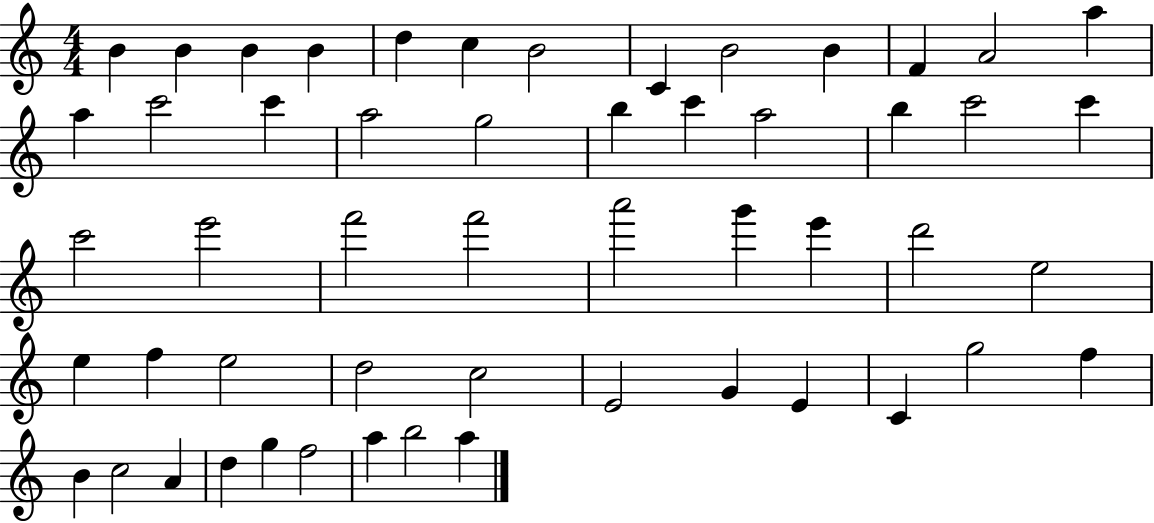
{
  \clef treble
  \numericTimeSignature
  \time 4/4
  \key c \major
  b'4 b'4 b'4 b'4 | d''4 c''4 b'2 | c'4 b'2 b'4 | f'4 a'2 a''4 | \break a''4 c'''2 c'''4 | a''2 g''2 | b''4 c'''4 a''2 | b''4 c'''2 c'''4 | \break c'''2 e'''2 | f'''2 f'''2 | a'''2 g'''4 e'''4 | d'''2 e''2 | \break e''4 f''4 e''2 | d''2 c''2 | e'2 g'4 e'4 | c'4 g''2 f''4 | \break b'4 c''2 a'4 | d''4 g''4 f''2 | a''4 b''2 a''4 | \bar "|."
}